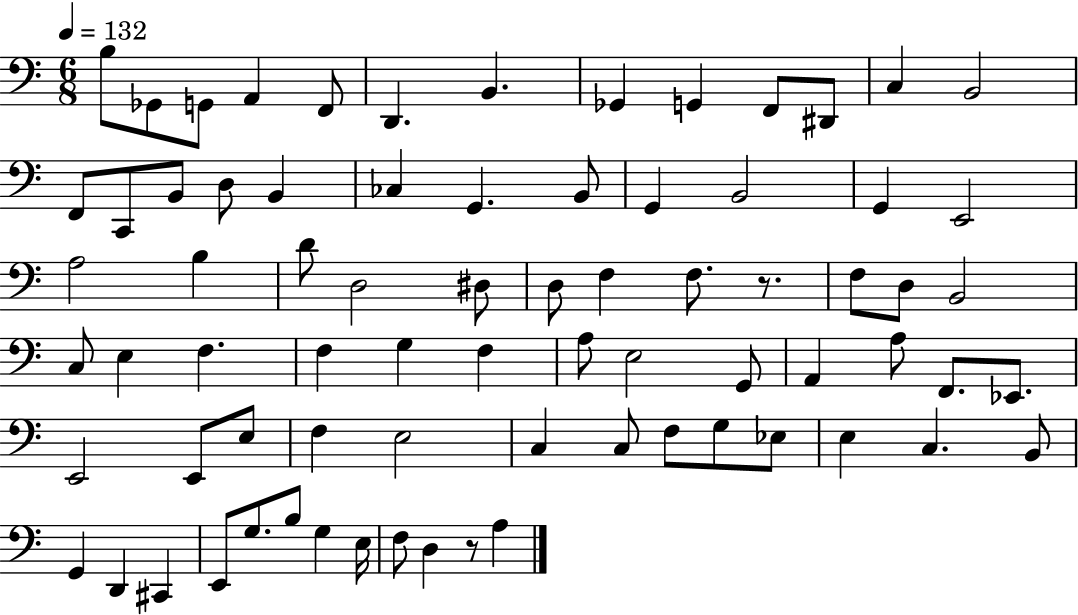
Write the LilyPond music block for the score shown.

{
  \clef bass
  \numericTimeSignature
  \time 6/8
  \key c \major
  \tempo 4 = 132
  b8 ges,8 g,8 a,4 f,8 | d,4. b,4. | ges,4 g,4 f,8 dis,8 | c4 b,2 | \break f,8 c,8 b,8 d8 b,4 | ces4 g,4. b,8 | g,4 b,2 | g,4 e,2 | \break a2 b4 | d'8 d2 dis8 | d8 f4 f8. r8. | f8 d8 b,2 | \break c8 e4 f4. | f4 g4 f4 | a8 e2 g,8 | a,4 a8 f,8. ees,8. | \break e,2 e,8 e8 | f4 e2 | c4 c8 f8 g8 ees8 | e4 c4. b,8 | \break g,4 d,4 cis,4 | e,8 g8. b8 g4 e16 | f8 d4 r8 a4 | \bar "|."
}